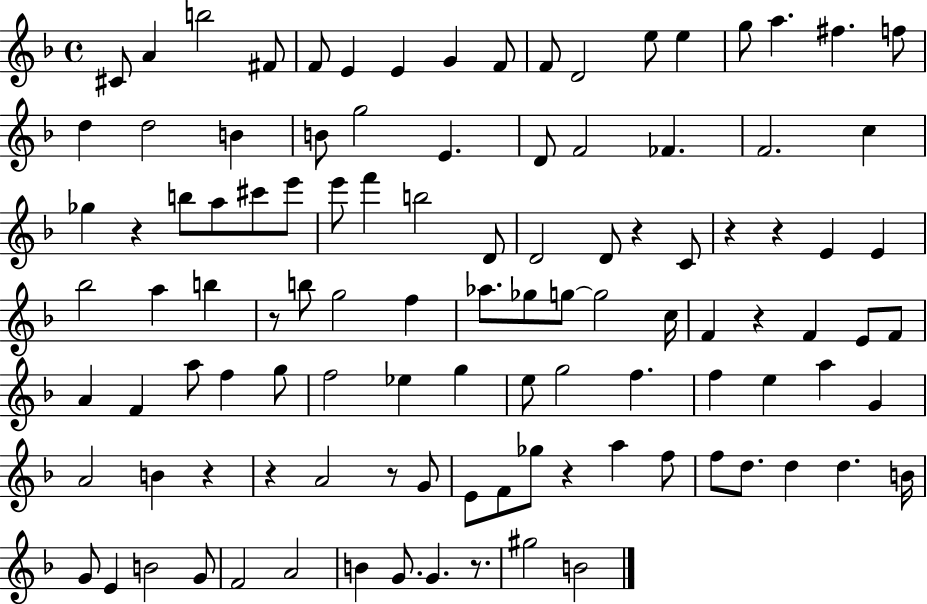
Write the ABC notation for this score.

X:1
T:
M:C
L:1/8
K:F
^C A2 =b4 ^F | F E2 E2 G2 F | F D4 e e2 | g a3 ^f3 =f |
d2 d4 =B2 | =B g4 E3 | D F4 _F3 | F6 c2 |
_g2 z2 =b a ^c' e' | e' f'2 =b4 D | D4 D z2 C | z2 z2 E2 E2 |
b4 a2 =b2 | z =b g4 f2 | _a3/2 _g =g- =g4 c/2 | F2 z2 F2 E F |
A2 F2 a f2 g | f4 _e2 g2 | e g4 f3 | f2 e2 a2 G2 |
A4 =B2 z2 | z2 A4 z G | E F _g z2 a2 f | f d3/2 d2 d3 =B/2 |
G E2 =B4 G | F4 A4 | =B2 G3/2 G3 z3/2 | ^g4 =B4 |]